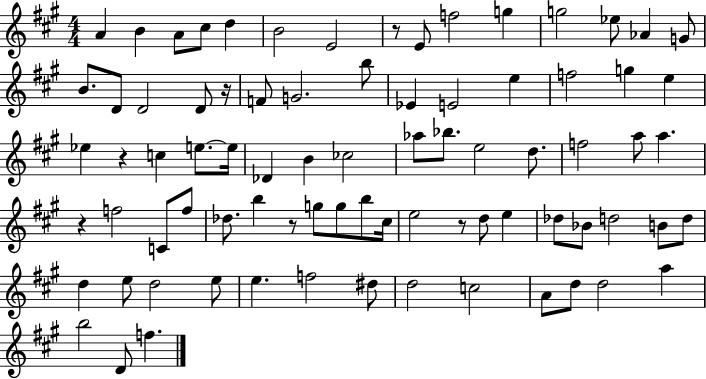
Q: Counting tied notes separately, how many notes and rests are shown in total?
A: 80